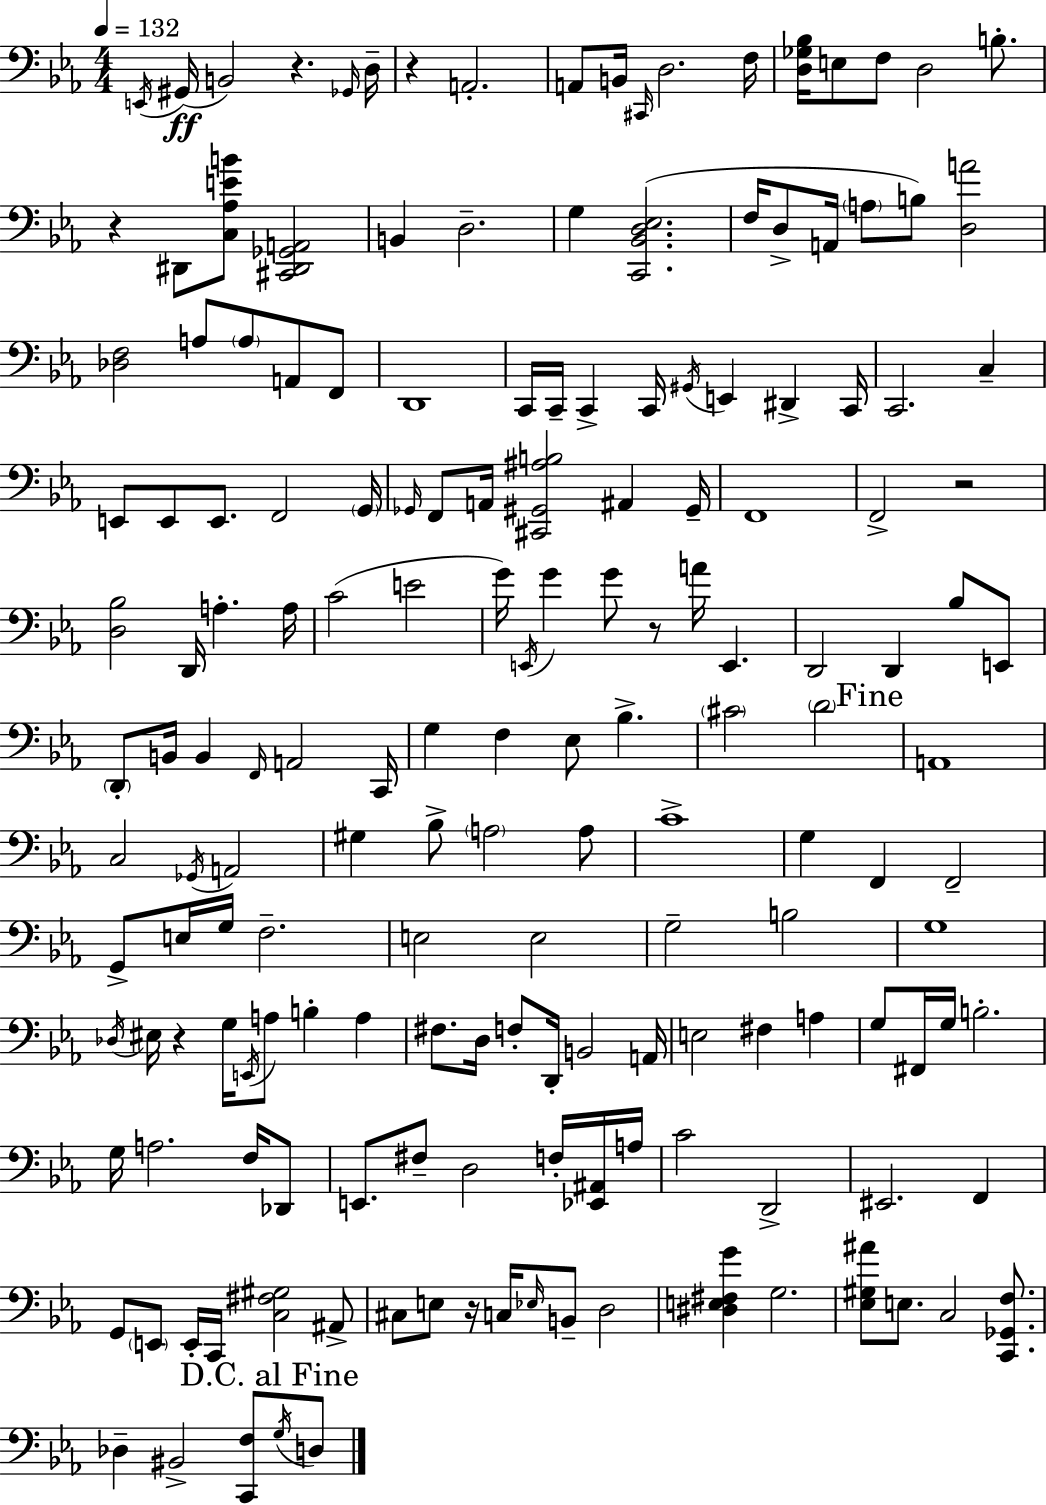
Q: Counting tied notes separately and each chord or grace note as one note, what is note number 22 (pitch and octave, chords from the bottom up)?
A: G3